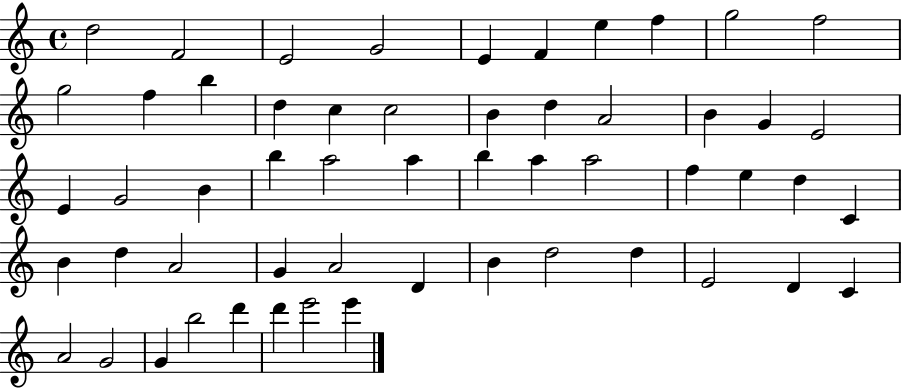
{
  \clef treble
  \time 4/4
  \defaultTimeSignature
  \key c \major
  d''2 f'2 | e'2 g'2 | e'4 f'4 e''4 f''4 | g''2 f''2 | \break g''2 f''4 b''4 | d''4 c''4 c''2 | b'4 d''4 a'2 | b'4 g'4 e'2 | \break e'4 g'2 b'4 | b''4 a''2 a''4 | b''4 a''4 a''2 | f''4 e''4 d''4 c'4 | \break b'4 d''4 a'2 | g'4 a'2 d'4 | b'4 d''2 d''4 | e'2 d'4 c'4 | \break a'2 g'2 | g'4 b''2 d'''4 | d'''4 e'''2 e'''4 | \bar "|."
}